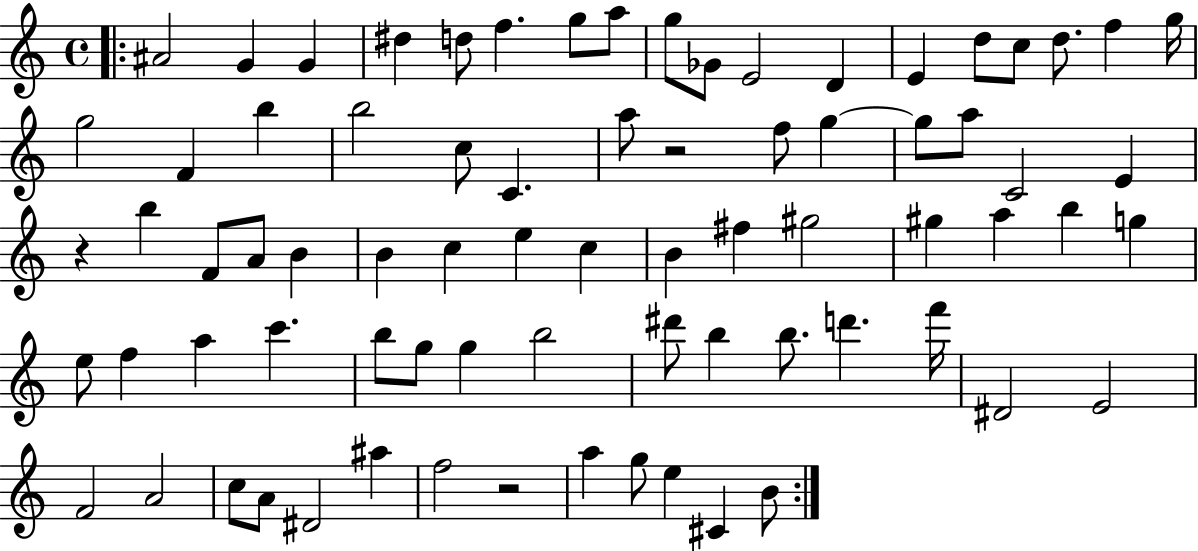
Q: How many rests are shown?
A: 3